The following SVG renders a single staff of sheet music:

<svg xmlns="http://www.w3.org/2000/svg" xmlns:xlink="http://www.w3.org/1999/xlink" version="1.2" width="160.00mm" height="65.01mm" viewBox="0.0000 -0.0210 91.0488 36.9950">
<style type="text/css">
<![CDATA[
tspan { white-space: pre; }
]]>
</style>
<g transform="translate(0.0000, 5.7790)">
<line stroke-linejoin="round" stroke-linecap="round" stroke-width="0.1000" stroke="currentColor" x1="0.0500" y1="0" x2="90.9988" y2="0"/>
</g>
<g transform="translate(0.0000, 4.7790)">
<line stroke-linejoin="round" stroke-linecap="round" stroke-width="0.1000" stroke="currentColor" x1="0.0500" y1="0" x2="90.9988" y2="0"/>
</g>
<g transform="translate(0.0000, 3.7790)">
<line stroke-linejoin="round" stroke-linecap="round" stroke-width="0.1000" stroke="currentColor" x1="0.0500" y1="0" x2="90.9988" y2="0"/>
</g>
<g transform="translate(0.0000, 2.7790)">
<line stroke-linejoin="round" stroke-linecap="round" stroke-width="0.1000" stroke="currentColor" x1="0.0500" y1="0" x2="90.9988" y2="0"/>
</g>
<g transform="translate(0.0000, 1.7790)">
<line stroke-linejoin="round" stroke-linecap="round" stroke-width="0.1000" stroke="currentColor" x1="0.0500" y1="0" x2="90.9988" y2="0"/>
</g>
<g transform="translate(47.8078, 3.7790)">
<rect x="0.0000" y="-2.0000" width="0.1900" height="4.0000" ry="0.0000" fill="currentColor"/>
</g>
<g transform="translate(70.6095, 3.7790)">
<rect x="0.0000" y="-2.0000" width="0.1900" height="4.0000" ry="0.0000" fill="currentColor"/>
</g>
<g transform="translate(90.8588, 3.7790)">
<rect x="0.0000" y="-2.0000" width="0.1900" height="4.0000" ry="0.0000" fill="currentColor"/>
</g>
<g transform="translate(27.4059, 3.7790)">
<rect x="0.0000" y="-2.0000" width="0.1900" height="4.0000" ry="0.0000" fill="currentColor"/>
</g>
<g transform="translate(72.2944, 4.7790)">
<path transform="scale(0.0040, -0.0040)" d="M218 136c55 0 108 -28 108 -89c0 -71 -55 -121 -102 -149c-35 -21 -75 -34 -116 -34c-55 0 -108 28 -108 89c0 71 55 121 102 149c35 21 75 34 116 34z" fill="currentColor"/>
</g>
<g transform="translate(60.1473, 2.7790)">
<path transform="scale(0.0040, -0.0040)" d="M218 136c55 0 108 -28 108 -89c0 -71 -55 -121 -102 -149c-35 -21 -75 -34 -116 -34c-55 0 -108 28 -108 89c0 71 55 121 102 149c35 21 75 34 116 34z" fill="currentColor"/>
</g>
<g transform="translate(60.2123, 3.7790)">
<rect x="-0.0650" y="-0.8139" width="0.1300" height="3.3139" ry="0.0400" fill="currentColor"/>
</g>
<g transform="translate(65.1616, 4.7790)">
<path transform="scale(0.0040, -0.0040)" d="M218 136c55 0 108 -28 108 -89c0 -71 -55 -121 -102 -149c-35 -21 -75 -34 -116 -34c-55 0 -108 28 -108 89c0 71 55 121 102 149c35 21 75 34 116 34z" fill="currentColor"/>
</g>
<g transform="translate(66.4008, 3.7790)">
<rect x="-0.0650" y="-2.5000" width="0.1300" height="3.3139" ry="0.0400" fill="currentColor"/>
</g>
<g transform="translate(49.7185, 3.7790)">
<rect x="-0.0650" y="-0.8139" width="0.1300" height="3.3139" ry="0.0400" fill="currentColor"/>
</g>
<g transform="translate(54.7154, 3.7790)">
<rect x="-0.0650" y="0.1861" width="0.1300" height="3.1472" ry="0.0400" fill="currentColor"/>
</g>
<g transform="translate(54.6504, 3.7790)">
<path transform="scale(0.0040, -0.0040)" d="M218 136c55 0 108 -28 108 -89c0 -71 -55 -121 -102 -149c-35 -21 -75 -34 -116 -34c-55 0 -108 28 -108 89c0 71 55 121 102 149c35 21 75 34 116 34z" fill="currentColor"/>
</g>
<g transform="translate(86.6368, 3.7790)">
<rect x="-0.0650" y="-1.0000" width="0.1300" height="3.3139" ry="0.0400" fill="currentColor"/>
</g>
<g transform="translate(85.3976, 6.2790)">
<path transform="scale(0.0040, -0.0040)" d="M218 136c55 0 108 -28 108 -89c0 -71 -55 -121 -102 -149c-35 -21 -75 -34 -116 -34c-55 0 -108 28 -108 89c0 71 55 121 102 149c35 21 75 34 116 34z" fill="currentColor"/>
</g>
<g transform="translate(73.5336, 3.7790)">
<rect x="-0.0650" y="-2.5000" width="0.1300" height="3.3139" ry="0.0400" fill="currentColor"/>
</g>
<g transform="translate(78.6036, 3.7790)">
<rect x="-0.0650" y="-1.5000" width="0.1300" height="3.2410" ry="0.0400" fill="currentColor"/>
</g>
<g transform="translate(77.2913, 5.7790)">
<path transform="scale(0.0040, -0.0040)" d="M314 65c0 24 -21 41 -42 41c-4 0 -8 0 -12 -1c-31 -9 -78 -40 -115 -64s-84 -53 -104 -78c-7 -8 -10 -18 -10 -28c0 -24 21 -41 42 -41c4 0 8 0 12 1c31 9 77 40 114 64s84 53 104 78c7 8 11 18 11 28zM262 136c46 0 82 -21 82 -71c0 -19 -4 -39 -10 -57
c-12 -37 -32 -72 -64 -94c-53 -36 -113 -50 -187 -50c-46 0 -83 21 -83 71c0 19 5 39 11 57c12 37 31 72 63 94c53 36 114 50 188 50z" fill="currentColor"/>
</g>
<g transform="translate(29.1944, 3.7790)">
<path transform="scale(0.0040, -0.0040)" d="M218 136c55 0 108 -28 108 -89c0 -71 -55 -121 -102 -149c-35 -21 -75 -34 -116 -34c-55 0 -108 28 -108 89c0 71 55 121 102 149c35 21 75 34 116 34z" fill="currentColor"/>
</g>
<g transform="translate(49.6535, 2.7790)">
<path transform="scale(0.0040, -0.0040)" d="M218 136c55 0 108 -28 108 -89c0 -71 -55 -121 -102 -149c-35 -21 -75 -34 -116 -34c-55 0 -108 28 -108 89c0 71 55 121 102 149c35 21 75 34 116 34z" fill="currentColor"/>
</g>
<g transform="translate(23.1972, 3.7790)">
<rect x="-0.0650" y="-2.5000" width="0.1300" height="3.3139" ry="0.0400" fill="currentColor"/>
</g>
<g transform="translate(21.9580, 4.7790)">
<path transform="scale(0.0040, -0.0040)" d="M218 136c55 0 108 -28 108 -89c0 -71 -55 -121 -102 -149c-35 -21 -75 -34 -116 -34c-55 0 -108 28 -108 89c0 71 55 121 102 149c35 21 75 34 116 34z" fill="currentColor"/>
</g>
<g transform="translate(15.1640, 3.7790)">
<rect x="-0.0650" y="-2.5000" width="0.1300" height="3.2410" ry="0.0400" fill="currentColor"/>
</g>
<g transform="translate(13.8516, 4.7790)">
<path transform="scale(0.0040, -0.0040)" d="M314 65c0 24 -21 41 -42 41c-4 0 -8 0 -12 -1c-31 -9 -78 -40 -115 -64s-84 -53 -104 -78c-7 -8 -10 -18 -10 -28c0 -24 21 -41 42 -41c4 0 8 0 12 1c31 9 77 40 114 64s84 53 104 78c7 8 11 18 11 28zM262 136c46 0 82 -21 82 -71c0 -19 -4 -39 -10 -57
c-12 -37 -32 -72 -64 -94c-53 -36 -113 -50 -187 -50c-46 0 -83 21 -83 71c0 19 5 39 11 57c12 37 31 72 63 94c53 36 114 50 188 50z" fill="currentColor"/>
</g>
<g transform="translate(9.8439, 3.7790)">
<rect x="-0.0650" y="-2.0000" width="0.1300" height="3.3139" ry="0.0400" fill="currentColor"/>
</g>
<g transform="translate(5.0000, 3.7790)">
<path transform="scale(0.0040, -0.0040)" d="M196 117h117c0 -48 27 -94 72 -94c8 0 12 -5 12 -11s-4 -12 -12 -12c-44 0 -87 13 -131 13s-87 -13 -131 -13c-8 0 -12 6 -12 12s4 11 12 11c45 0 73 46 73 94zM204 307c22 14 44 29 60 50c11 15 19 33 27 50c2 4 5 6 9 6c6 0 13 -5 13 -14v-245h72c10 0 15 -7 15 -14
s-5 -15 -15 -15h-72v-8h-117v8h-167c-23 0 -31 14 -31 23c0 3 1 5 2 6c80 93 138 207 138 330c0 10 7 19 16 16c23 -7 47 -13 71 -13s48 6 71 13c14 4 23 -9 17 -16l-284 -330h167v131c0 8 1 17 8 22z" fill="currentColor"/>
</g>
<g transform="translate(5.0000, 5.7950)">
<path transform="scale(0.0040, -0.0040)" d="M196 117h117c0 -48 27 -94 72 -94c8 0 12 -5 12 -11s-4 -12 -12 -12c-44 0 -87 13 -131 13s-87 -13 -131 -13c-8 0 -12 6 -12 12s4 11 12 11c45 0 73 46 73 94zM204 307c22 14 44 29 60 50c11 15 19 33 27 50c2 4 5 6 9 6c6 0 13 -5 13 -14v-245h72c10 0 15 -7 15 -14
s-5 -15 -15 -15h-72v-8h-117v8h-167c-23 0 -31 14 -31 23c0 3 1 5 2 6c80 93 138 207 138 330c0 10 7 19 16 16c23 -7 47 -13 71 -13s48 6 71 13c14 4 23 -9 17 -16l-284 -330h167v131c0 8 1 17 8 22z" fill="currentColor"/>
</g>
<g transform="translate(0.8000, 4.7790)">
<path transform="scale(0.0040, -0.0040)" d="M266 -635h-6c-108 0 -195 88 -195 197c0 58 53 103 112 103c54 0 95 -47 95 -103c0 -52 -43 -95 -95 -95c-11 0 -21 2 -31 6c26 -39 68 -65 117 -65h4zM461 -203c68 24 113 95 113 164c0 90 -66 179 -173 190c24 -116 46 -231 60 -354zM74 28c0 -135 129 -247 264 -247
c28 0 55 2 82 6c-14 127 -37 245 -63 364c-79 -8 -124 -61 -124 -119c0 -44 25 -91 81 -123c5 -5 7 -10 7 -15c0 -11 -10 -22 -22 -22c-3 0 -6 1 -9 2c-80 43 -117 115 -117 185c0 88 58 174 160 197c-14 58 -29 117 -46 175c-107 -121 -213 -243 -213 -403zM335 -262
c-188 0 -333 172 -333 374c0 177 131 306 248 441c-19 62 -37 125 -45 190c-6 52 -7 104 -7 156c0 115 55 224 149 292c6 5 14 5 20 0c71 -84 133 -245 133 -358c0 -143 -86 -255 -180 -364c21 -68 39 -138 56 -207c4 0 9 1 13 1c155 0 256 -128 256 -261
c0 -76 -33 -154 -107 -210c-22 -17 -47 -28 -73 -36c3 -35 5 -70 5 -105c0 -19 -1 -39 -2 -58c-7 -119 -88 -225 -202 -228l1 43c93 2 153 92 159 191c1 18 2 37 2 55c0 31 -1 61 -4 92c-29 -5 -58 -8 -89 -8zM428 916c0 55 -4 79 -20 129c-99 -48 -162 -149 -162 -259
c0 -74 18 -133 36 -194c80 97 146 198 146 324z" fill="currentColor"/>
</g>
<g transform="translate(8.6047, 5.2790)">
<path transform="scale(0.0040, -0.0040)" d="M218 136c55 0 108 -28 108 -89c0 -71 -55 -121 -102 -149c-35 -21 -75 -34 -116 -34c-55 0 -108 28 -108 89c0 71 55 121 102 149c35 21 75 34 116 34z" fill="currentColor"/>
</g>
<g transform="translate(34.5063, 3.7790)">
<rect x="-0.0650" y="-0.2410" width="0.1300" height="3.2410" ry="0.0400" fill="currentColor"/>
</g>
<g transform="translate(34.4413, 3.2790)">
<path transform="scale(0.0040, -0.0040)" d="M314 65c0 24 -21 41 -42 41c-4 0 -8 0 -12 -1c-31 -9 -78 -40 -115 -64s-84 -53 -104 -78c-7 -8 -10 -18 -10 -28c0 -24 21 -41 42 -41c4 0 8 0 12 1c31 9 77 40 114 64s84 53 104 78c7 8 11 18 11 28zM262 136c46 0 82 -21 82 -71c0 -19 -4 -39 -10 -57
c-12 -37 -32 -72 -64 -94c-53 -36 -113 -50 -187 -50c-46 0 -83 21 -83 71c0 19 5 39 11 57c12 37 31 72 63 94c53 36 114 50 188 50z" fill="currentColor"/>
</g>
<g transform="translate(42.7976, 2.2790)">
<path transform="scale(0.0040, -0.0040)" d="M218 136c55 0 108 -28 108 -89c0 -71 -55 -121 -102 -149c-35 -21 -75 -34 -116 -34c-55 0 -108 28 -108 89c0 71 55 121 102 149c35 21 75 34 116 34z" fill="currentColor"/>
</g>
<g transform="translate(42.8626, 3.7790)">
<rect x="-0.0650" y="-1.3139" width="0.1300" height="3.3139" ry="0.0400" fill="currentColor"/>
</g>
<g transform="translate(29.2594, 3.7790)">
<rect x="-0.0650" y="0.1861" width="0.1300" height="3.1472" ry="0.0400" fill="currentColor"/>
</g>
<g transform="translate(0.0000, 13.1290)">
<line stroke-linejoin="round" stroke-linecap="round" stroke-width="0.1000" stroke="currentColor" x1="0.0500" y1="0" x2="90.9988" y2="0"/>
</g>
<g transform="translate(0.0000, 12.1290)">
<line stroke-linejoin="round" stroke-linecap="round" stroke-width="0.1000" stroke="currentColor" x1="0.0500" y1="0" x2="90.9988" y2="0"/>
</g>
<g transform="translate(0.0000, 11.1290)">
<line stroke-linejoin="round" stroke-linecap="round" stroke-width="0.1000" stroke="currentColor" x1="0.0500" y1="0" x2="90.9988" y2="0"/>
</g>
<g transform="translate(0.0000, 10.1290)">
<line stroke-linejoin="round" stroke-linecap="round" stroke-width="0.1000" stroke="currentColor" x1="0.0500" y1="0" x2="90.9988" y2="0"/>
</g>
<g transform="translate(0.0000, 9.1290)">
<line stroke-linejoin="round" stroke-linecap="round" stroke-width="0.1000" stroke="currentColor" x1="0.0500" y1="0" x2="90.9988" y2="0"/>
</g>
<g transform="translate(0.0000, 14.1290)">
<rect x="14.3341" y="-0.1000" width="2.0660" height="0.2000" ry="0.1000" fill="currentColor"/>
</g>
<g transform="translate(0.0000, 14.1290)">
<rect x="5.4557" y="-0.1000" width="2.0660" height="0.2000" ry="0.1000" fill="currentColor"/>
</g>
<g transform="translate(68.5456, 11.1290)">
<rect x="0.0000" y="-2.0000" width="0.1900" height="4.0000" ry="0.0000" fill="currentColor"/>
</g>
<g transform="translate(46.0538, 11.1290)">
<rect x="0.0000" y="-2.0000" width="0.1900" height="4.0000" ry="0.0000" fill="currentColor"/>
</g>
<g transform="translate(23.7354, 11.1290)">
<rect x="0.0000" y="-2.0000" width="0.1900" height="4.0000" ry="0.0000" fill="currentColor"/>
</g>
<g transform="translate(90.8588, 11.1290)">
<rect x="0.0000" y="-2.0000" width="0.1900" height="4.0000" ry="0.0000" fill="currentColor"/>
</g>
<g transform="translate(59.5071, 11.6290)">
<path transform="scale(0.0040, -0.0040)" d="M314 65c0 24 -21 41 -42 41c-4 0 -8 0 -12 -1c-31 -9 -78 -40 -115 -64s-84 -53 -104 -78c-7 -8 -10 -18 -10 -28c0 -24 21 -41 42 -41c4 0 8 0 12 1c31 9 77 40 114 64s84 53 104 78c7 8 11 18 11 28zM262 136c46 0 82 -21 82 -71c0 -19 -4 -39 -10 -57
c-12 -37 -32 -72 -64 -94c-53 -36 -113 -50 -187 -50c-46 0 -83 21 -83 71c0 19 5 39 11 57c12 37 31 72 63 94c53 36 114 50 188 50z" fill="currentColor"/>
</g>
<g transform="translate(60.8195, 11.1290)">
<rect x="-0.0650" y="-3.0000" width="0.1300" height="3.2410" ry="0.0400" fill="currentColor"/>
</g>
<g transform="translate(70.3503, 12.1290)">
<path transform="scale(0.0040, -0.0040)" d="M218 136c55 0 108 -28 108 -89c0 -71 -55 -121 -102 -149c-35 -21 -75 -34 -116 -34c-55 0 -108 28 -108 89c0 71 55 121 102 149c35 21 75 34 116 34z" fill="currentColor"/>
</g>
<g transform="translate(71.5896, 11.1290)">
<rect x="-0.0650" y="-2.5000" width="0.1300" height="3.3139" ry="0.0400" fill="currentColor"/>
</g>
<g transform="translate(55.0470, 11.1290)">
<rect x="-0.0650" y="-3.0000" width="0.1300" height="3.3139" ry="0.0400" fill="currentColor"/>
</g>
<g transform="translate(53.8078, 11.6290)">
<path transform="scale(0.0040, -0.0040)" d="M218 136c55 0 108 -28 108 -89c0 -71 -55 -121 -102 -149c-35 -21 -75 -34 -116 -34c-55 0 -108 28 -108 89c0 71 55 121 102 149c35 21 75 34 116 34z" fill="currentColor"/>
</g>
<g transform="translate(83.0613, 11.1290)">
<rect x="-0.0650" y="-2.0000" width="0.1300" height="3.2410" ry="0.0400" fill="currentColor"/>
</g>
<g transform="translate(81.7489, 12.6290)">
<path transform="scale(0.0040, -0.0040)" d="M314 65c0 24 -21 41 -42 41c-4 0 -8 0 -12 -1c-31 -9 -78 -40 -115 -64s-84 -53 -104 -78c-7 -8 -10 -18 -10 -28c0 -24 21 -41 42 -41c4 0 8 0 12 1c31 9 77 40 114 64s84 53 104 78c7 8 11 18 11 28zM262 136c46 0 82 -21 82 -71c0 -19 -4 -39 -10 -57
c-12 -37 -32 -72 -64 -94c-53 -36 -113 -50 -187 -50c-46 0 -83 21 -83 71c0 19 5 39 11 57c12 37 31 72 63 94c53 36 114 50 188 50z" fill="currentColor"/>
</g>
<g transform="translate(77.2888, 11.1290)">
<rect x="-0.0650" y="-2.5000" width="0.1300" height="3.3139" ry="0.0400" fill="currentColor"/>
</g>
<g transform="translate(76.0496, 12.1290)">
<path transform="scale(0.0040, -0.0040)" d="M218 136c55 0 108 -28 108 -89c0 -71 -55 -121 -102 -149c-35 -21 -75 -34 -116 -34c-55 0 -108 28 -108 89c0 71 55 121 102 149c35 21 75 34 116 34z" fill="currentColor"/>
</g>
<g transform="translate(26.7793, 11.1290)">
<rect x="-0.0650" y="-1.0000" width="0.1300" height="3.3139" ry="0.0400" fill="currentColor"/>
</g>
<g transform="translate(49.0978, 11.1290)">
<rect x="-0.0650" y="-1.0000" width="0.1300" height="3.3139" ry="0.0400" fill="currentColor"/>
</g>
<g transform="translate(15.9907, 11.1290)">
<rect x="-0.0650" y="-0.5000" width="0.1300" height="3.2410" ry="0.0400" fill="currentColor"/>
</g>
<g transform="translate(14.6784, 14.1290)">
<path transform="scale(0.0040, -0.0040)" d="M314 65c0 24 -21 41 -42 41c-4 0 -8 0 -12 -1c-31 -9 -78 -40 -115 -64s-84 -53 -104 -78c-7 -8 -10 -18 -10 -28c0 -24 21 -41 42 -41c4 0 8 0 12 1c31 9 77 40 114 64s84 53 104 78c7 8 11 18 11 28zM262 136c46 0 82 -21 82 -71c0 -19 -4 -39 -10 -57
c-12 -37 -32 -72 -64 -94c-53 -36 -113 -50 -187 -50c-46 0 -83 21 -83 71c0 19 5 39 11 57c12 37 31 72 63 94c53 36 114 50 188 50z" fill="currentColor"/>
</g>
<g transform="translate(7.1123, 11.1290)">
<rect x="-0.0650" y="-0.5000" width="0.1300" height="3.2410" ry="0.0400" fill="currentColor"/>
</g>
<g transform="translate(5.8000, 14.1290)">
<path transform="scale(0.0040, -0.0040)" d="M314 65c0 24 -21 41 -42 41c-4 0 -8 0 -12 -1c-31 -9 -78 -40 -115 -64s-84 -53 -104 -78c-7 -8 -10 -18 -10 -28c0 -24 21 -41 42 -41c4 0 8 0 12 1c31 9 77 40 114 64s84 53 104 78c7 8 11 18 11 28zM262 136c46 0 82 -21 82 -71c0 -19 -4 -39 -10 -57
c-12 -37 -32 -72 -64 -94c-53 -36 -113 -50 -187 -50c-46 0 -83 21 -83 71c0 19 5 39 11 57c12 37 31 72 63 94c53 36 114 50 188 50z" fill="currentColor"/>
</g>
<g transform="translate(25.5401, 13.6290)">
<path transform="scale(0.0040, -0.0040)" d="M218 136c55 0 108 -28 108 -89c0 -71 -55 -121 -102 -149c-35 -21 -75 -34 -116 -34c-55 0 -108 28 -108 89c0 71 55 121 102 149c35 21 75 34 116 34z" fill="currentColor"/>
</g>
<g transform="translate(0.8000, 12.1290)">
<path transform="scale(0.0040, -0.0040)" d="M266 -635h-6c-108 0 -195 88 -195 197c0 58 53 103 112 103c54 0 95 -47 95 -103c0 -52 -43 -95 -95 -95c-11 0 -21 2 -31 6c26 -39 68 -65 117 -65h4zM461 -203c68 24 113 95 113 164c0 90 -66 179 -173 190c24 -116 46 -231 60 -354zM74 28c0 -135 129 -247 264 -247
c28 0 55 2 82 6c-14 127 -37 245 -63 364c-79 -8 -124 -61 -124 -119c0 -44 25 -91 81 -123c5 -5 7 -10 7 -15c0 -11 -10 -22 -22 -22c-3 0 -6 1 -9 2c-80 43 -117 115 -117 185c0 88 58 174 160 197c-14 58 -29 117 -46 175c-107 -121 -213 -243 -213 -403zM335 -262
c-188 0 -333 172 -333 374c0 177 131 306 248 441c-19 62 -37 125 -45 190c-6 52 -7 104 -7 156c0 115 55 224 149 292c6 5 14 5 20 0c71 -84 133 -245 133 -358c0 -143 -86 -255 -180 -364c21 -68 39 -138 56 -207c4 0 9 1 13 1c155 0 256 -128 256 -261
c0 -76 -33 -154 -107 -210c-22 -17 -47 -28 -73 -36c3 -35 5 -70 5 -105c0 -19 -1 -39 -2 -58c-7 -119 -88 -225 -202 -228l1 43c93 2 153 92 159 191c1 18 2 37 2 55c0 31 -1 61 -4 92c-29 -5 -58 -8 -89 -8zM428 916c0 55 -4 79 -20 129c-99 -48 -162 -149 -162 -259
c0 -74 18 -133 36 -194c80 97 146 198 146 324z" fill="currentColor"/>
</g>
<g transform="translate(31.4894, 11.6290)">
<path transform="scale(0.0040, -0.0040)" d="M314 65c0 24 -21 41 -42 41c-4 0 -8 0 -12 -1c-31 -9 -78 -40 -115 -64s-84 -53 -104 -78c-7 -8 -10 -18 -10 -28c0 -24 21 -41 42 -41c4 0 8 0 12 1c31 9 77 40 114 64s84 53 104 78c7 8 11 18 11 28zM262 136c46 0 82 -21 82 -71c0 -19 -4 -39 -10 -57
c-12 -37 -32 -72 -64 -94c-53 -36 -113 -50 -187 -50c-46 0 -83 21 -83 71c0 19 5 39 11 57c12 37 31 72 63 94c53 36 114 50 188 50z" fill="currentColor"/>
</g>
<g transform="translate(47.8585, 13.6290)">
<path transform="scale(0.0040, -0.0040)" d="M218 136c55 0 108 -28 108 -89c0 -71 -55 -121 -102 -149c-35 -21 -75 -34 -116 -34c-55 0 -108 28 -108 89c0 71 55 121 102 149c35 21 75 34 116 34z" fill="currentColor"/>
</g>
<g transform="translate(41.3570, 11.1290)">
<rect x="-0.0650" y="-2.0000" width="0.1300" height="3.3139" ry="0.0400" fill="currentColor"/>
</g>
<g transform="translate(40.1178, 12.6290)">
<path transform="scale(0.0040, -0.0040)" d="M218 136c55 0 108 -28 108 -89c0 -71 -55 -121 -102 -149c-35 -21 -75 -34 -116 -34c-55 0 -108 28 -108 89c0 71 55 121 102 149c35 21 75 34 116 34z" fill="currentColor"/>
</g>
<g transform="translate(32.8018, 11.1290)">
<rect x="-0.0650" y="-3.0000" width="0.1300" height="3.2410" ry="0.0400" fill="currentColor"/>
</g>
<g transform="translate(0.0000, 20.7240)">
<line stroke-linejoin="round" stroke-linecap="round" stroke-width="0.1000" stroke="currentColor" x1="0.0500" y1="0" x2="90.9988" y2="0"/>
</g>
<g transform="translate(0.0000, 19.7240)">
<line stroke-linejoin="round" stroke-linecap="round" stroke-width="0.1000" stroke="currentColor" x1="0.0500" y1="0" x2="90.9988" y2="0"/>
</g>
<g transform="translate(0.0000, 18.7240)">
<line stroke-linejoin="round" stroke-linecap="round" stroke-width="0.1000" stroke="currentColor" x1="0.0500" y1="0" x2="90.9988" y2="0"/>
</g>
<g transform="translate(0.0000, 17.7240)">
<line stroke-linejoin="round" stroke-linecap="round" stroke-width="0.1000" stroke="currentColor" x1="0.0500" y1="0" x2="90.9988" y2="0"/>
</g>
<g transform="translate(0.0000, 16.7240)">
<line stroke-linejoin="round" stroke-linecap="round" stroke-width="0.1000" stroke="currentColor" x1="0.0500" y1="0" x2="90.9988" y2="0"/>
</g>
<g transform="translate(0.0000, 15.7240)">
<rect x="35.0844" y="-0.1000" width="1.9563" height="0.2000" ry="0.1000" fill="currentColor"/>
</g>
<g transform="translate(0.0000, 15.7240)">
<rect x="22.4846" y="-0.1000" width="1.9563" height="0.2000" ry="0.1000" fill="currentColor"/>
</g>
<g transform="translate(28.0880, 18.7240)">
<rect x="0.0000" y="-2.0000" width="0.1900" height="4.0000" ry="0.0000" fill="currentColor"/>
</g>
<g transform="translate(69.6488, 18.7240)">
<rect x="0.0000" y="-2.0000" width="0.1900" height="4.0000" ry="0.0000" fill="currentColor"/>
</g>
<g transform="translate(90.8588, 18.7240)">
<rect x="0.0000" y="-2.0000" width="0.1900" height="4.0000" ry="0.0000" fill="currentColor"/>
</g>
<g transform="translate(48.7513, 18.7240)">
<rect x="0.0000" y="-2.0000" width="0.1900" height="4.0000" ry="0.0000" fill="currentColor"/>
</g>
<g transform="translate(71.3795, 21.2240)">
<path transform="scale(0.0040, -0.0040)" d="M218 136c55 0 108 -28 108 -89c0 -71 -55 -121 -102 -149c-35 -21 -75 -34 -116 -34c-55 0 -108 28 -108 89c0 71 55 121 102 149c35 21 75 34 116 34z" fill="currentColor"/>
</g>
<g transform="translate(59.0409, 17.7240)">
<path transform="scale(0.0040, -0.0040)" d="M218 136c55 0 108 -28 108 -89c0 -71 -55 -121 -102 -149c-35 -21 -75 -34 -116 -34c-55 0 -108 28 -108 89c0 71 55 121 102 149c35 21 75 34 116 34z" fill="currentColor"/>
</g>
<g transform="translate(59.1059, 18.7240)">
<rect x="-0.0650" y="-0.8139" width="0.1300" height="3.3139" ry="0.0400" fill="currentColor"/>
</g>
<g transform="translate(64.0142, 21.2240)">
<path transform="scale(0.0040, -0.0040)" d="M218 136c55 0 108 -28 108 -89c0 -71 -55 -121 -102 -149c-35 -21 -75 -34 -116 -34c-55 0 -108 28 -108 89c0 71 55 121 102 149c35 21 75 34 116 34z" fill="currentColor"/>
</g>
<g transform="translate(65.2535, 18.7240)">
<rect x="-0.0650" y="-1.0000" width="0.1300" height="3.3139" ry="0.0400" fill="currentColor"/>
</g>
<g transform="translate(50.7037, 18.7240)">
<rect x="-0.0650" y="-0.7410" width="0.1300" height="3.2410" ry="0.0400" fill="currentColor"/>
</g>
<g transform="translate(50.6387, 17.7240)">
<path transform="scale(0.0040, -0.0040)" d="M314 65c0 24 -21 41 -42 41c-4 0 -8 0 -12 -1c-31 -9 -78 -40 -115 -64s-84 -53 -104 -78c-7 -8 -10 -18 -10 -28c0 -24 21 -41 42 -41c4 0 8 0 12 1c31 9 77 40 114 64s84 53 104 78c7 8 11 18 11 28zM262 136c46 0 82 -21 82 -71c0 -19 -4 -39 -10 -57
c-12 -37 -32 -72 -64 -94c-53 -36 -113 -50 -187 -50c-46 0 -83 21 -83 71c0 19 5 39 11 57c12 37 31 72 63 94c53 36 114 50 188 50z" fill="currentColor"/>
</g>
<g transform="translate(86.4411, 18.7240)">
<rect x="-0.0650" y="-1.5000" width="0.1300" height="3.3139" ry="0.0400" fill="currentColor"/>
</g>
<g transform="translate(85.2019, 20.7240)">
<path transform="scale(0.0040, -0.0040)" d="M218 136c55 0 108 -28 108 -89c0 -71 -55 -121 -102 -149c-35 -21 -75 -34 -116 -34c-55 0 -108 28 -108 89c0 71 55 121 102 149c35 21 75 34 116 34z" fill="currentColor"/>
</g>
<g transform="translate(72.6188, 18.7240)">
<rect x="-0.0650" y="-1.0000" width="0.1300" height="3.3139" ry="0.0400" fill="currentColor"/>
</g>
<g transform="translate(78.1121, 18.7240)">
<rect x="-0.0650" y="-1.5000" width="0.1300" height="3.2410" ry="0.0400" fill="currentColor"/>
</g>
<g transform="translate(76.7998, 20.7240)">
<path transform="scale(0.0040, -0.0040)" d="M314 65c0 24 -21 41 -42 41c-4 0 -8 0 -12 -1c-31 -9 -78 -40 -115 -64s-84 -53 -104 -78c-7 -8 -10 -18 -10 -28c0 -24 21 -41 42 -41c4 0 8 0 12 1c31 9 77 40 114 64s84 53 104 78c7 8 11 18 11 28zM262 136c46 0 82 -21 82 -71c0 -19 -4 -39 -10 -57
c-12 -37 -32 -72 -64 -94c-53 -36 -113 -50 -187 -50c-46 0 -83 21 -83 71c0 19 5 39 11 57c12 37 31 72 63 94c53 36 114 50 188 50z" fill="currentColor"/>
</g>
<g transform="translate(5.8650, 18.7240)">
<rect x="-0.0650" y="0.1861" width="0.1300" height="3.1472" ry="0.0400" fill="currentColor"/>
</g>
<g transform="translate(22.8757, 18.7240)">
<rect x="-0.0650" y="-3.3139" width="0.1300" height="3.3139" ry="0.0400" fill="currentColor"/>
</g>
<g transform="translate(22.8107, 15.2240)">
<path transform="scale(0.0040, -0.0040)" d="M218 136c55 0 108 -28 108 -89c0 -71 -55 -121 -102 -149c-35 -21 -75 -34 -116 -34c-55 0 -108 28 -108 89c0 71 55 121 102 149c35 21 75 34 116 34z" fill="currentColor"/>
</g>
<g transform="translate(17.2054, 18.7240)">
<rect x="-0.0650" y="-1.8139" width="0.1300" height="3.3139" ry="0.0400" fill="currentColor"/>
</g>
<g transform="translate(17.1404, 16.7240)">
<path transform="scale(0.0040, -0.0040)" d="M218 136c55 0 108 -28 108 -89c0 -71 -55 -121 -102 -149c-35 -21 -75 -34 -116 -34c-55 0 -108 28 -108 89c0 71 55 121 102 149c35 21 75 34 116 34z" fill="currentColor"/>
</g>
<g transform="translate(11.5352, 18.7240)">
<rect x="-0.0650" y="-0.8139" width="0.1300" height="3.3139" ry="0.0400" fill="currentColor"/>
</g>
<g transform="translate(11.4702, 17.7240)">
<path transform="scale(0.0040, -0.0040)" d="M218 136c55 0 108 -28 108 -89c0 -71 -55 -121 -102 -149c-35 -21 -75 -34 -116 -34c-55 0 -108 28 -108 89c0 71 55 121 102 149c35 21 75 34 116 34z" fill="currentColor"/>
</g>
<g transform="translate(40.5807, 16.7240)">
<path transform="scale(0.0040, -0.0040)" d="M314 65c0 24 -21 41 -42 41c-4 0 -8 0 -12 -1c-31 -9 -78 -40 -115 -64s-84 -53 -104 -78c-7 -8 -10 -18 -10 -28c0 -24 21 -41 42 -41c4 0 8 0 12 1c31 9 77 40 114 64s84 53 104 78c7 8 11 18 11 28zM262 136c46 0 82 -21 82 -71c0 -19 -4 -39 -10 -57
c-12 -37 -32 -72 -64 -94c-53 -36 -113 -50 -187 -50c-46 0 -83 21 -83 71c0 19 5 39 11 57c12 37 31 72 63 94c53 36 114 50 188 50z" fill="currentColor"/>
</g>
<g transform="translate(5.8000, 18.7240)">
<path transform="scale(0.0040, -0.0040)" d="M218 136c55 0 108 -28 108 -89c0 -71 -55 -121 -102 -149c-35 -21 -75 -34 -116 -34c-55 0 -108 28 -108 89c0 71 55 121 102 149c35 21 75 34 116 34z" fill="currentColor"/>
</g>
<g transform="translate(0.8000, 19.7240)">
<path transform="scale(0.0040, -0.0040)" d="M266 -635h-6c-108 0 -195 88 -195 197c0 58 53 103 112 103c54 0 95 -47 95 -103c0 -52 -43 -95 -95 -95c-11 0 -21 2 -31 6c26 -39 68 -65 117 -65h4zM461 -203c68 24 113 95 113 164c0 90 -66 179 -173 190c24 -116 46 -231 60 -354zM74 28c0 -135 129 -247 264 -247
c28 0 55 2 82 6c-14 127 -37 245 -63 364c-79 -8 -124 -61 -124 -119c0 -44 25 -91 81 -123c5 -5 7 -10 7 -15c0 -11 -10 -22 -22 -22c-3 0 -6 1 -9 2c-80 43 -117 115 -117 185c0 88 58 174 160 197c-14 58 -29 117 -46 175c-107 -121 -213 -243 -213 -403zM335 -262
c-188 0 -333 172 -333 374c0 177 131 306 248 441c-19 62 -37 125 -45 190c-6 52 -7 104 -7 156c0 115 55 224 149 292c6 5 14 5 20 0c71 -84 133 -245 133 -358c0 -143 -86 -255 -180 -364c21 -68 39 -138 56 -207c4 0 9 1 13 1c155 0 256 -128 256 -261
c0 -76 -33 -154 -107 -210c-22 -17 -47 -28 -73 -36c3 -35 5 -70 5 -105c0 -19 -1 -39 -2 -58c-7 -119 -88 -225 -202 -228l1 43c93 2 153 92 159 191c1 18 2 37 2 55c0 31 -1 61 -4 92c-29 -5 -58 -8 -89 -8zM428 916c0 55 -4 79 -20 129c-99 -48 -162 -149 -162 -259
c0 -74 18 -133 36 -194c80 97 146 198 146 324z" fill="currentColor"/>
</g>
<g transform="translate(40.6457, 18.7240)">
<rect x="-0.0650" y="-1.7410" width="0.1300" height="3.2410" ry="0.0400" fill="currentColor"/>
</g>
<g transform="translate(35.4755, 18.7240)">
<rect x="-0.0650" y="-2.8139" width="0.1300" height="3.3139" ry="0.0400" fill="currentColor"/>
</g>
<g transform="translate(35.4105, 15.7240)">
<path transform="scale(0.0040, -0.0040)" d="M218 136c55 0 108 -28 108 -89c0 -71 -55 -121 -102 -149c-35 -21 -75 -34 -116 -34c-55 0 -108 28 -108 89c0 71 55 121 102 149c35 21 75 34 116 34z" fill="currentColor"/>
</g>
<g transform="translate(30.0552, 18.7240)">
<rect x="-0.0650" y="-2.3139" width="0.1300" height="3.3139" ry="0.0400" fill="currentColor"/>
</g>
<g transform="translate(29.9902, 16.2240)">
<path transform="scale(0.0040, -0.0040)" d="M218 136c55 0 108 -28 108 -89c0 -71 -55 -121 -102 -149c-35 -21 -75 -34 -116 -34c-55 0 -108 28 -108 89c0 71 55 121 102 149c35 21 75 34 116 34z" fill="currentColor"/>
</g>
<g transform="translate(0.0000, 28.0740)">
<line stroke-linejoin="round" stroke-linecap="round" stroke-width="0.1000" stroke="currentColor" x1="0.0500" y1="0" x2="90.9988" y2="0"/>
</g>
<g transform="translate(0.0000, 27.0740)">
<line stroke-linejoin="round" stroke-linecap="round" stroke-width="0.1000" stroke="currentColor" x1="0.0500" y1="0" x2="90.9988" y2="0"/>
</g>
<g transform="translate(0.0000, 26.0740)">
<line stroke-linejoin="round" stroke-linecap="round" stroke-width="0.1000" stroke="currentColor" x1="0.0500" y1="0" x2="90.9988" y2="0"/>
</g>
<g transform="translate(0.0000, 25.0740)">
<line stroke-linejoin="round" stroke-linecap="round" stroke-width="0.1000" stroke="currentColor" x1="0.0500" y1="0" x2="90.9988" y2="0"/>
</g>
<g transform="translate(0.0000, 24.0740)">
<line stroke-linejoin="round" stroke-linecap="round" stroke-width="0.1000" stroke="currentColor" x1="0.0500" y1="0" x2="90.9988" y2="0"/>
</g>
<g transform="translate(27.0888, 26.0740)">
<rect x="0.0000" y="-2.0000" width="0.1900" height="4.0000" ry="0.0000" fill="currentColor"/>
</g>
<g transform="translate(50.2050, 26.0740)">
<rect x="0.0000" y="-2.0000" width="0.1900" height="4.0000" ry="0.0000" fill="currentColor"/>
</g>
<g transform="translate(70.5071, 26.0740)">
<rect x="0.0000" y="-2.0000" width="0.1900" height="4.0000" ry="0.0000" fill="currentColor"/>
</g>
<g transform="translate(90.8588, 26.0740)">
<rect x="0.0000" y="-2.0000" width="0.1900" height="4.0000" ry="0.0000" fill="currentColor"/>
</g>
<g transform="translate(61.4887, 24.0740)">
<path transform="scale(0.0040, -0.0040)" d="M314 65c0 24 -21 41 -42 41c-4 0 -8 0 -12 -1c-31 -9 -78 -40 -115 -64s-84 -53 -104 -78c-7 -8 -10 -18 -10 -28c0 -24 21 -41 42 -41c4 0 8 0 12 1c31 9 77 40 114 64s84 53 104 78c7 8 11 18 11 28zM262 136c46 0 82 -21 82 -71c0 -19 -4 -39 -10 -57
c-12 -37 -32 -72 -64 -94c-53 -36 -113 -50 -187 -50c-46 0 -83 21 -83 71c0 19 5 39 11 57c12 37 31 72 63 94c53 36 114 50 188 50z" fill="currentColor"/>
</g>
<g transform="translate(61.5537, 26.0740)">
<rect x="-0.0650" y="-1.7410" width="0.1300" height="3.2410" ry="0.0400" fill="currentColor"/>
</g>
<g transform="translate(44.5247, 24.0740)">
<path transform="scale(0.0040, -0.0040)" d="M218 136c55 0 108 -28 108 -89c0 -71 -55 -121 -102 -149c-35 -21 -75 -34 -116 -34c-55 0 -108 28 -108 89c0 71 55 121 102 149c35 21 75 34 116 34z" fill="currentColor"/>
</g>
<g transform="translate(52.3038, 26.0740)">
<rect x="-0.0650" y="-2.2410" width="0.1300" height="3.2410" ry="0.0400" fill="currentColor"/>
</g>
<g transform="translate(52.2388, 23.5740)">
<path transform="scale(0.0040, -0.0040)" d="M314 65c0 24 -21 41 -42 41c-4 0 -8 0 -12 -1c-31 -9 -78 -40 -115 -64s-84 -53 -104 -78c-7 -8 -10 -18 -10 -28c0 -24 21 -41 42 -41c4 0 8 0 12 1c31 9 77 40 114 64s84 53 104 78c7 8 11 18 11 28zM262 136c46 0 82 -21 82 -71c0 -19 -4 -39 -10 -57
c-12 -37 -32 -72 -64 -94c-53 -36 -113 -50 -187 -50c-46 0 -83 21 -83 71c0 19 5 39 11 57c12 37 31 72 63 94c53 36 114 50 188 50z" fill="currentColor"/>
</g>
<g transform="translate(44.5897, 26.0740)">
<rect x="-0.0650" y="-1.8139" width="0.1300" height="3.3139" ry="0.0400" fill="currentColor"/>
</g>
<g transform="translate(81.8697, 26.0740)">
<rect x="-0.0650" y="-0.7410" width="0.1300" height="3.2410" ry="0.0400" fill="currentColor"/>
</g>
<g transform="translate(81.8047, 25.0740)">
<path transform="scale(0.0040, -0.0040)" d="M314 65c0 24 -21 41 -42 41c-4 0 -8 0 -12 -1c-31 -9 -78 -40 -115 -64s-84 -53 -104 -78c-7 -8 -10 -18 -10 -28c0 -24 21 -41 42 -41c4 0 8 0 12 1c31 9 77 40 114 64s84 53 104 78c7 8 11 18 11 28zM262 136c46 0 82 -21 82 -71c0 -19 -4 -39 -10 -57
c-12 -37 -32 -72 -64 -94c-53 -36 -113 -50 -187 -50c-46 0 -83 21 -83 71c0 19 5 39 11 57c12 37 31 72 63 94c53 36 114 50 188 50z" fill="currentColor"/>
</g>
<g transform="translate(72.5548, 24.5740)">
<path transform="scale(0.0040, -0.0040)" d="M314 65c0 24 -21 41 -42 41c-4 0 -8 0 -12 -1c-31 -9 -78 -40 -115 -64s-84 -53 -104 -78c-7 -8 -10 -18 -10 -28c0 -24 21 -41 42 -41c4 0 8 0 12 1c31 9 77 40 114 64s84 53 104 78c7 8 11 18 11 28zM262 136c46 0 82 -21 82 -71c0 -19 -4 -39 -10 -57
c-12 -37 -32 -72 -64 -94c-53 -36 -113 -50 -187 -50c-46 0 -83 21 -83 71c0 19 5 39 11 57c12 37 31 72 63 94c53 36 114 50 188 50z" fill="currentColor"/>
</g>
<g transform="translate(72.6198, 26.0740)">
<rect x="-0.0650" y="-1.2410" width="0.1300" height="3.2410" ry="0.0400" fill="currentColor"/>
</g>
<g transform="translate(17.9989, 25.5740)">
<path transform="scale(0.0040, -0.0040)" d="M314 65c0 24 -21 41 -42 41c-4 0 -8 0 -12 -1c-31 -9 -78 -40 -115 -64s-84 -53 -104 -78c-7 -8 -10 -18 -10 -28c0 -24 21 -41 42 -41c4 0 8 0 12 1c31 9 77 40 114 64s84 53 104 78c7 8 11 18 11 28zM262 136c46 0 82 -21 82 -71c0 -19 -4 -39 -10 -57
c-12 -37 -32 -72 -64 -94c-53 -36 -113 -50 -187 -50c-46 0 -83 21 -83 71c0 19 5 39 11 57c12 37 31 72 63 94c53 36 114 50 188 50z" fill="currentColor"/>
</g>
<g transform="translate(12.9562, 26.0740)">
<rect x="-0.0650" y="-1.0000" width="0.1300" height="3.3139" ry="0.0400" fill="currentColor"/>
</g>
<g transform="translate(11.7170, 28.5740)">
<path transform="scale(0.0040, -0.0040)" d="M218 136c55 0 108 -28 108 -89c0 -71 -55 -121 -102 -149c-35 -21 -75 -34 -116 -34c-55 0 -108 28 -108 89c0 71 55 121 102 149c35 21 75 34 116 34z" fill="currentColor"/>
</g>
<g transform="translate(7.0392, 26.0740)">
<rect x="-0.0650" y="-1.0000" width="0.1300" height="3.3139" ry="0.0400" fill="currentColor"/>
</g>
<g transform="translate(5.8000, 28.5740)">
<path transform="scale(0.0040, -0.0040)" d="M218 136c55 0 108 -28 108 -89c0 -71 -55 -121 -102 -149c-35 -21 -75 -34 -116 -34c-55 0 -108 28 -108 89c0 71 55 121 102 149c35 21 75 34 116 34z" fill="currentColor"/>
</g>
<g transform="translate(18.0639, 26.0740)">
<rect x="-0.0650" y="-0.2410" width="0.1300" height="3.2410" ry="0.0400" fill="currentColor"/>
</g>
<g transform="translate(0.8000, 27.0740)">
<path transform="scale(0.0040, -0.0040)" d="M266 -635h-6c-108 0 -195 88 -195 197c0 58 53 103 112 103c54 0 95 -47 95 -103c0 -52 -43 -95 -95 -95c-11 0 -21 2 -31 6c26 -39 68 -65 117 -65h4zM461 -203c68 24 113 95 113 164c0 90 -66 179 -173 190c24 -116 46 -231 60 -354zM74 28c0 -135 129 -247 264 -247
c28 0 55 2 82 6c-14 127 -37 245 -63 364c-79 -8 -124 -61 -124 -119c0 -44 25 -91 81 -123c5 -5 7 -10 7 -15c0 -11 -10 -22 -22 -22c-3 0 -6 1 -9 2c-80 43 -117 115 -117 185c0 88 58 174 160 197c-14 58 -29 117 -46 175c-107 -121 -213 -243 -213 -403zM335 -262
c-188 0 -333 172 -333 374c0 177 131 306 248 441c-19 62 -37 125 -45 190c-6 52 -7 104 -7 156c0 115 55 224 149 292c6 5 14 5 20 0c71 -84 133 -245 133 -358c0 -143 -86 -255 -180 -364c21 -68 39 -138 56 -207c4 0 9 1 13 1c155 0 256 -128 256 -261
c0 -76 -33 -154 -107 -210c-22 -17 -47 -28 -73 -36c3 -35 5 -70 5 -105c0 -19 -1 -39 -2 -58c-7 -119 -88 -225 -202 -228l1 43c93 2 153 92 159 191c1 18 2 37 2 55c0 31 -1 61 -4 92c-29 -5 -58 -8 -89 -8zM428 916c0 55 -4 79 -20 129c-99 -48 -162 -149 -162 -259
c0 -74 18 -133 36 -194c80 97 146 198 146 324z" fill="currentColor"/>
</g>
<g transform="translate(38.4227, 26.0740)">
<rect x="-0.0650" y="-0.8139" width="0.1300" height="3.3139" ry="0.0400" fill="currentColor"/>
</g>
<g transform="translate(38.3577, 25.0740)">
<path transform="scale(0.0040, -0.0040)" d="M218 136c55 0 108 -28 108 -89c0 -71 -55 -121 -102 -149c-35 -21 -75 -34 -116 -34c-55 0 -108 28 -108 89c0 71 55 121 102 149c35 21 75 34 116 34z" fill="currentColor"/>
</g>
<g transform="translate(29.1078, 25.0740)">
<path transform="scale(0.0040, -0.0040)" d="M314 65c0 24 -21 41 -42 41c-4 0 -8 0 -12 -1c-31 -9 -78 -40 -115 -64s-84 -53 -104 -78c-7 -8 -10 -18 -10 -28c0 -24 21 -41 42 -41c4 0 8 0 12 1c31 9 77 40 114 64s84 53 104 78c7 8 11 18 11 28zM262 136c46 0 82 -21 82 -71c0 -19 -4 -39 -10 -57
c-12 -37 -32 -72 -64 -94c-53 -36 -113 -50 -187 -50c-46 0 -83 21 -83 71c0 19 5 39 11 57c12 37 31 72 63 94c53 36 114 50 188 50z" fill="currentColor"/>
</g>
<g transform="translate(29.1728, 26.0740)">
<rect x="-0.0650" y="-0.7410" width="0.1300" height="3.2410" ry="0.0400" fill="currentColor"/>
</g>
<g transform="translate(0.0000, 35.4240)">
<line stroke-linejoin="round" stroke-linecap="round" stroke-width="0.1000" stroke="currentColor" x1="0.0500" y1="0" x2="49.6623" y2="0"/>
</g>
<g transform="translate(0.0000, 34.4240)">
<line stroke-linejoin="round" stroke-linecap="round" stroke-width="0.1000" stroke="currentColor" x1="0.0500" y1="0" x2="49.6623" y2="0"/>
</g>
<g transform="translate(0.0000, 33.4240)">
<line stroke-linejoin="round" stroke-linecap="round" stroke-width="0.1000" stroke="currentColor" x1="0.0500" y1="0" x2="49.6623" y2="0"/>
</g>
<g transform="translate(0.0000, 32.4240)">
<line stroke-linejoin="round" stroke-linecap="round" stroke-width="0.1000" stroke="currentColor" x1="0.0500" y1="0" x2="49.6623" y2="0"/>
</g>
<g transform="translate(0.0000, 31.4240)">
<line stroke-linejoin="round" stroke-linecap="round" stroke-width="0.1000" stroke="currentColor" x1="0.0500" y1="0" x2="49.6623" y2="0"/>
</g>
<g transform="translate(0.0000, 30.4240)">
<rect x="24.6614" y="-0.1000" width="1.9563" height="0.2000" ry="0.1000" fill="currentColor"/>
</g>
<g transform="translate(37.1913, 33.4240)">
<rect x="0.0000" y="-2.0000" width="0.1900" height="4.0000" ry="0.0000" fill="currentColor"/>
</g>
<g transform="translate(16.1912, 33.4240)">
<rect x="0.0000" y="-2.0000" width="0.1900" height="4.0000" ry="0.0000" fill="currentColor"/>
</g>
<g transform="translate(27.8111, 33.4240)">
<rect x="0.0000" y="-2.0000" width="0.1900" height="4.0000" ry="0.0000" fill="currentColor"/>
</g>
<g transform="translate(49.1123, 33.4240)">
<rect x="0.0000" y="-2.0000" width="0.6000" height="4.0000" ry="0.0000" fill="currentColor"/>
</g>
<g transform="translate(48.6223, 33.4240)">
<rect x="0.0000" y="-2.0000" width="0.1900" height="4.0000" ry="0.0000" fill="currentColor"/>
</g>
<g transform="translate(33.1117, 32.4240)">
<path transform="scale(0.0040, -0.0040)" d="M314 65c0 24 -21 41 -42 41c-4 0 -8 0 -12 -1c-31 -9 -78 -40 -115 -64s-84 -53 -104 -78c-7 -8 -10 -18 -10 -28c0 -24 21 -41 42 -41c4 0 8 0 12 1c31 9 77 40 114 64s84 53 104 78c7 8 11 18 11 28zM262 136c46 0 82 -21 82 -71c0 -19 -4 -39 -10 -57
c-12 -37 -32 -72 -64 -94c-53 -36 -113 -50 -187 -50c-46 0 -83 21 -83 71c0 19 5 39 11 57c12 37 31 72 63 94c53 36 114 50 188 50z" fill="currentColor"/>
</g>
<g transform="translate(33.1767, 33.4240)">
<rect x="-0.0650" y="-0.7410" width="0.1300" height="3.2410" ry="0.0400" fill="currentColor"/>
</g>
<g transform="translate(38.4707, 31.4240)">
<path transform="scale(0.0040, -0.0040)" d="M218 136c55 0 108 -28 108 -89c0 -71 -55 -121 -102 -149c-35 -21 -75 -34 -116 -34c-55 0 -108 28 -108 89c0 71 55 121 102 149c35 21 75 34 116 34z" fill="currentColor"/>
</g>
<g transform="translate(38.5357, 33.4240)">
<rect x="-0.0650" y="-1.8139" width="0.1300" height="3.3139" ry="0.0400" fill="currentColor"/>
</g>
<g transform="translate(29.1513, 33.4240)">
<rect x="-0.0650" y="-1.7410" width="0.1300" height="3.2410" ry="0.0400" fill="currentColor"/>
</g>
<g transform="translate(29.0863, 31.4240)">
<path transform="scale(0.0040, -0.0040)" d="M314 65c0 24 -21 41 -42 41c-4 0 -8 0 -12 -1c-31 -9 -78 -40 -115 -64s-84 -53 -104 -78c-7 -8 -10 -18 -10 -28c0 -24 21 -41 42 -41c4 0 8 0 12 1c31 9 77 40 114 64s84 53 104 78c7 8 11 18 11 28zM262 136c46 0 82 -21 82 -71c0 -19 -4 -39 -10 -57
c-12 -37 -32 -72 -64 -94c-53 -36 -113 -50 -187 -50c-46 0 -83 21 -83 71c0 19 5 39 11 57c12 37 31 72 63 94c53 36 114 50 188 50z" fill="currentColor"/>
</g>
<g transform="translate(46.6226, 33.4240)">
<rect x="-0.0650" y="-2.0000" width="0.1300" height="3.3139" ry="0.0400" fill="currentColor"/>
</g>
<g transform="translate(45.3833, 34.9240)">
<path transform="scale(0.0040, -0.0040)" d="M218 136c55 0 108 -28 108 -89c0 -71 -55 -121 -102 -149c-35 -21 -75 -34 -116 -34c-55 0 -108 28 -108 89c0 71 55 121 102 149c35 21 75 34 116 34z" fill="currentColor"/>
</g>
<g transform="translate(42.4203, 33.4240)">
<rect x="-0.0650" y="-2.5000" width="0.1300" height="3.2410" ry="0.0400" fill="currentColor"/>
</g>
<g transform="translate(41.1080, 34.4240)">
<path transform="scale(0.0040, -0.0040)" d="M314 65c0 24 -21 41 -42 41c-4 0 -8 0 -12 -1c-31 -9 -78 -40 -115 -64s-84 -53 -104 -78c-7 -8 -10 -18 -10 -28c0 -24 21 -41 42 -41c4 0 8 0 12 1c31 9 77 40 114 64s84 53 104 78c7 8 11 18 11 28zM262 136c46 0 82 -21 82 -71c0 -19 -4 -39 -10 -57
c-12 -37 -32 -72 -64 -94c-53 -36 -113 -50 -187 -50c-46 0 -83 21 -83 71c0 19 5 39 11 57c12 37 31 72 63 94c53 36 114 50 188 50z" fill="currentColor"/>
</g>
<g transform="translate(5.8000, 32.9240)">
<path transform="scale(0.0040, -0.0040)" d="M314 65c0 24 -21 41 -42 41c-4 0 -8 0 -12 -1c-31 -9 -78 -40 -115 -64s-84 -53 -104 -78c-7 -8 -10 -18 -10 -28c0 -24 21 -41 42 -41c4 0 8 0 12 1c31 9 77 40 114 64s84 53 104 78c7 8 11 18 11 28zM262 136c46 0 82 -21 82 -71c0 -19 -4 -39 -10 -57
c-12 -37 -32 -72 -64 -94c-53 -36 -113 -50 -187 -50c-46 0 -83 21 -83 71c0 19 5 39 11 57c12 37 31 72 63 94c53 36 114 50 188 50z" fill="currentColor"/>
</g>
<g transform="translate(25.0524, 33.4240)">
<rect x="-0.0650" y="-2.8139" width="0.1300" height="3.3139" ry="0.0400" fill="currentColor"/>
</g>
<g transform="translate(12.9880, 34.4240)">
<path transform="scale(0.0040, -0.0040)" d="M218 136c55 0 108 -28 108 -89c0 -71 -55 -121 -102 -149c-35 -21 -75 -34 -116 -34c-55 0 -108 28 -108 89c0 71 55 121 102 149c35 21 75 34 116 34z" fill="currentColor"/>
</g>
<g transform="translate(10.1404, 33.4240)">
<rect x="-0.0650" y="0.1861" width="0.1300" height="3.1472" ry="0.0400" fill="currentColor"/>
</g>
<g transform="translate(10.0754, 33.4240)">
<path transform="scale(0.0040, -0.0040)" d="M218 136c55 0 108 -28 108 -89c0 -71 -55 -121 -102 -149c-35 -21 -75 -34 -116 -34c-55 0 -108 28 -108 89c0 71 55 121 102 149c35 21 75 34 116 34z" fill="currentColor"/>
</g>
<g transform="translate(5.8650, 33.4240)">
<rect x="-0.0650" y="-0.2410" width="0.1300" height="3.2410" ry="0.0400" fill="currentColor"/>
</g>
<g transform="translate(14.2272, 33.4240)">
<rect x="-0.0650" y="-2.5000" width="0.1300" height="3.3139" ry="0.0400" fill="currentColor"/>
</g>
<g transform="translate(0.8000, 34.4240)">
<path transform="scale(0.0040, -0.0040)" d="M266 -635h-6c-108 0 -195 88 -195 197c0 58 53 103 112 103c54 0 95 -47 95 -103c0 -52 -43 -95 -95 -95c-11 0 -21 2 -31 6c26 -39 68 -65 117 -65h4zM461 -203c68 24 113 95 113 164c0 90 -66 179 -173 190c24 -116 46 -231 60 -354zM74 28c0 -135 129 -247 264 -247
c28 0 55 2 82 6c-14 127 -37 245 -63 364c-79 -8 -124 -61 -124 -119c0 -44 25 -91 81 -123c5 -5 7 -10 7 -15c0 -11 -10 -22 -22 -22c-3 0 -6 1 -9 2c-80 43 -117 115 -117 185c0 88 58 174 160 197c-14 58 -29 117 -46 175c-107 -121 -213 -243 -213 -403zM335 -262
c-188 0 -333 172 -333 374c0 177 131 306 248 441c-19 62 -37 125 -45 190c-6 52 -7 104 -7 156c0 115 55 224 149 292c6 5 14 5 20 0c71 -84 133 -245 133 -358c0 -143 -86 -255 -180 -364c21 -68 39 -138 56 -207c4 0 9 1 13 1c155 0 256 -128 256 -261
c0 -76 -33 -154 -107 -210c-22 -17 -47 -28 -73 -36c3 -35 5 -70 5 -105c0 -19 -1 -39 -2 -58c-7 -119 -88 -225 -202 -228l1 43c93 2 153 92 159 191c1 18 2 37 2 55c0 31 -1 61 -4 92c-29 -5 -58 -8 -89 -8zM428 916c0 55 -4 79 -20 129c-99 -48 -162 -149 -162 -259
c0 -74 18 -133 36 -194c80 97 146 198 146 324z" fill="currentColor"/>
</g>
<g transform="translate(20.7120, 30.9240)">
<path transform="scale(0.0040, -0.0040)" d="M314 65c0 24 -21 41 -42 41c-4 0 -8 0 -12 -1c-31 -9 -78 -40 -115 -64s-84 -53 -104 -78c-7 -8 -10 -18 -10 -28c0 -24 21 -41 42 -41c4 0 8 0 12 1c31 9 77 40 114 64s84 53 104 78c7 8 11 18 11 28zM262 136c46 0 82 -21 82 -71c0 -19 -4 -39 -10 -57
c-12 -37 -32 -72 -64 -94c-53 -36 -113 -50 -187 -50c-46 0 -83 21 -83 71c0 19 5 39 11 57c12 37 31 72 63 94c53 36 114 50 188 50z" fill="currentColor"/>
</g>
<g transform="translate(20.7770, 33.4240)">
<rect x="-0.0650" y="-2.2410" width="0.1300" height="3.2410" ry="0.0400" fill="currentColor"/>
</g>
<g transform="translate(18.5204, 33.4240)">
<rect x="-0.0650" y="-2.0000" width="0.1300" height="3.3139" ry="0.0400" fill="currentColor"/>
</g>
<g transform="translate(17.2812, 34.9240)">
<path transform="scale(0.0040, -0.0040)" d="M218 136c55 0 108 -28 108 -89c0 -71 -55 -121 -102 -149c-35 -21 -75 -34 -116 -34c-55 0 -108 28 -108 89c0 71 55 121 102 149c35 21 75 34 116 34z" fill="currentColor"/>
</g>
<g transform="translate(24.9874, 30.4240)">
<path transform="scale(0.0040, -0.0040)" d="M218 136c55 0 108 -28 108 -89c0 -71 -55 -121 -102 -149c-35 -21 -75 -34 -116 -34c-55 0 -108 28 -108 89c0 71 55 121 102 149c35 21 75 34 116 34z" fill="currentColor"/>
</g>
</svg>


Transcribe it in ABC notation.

X:1
T:
M:4/4
L:1/8
K:C
F2 G4 G2 | B2 c4 e2 | d2 B2 d2 G2 | G2 E4 D2 |
C4 C4 | D2 A4 F2 | D2 A2 A4 | G2 G2 F4 |
B2 d2 f2 b2 | g2 a2 f4 | d4 d2 D2 | D2 E4 E2 |
D2 D2 c4 | d4 d2 f2 | g4 f4 | e4 d4 |
c4 B2 G2 | F2 g4 a2 | f4 d4 | f2 G4 F2 |]